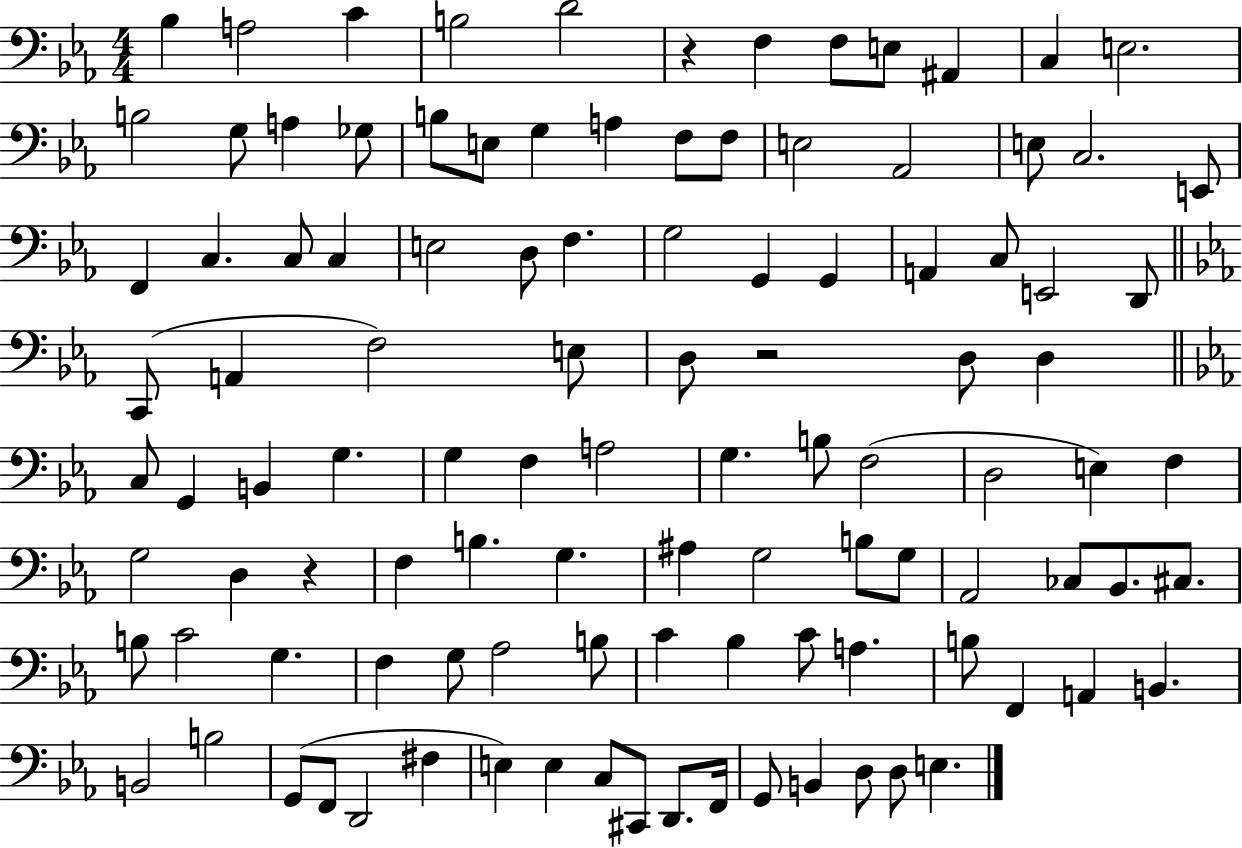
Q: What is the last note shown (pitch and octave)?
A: E3